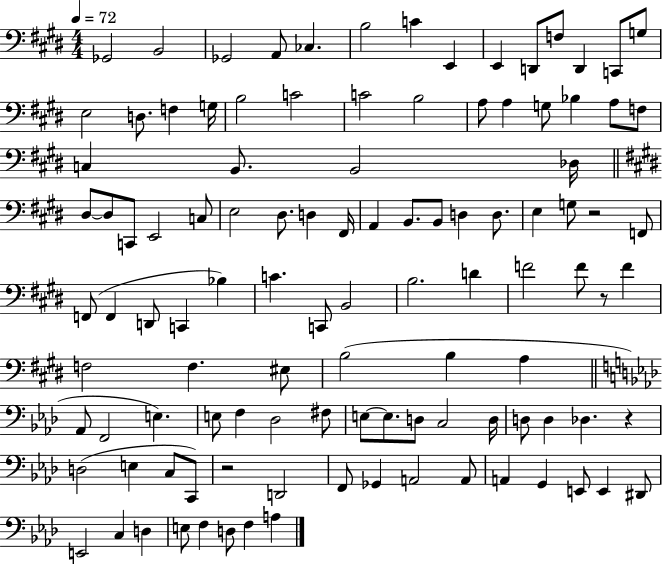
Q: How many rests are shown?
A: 4